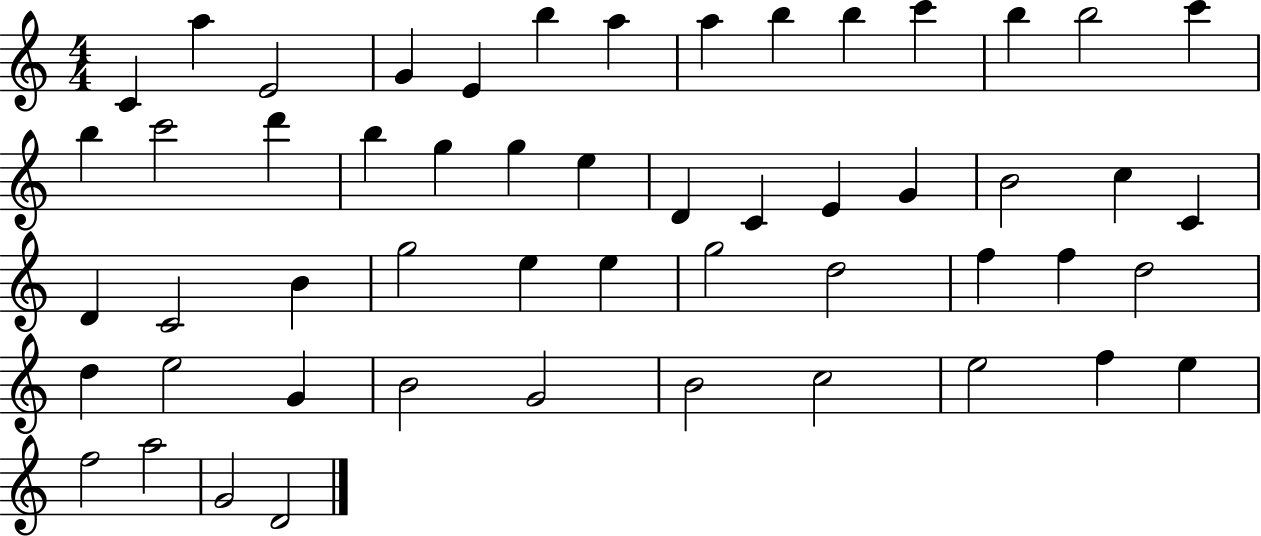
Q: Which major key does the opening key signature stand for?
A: C major